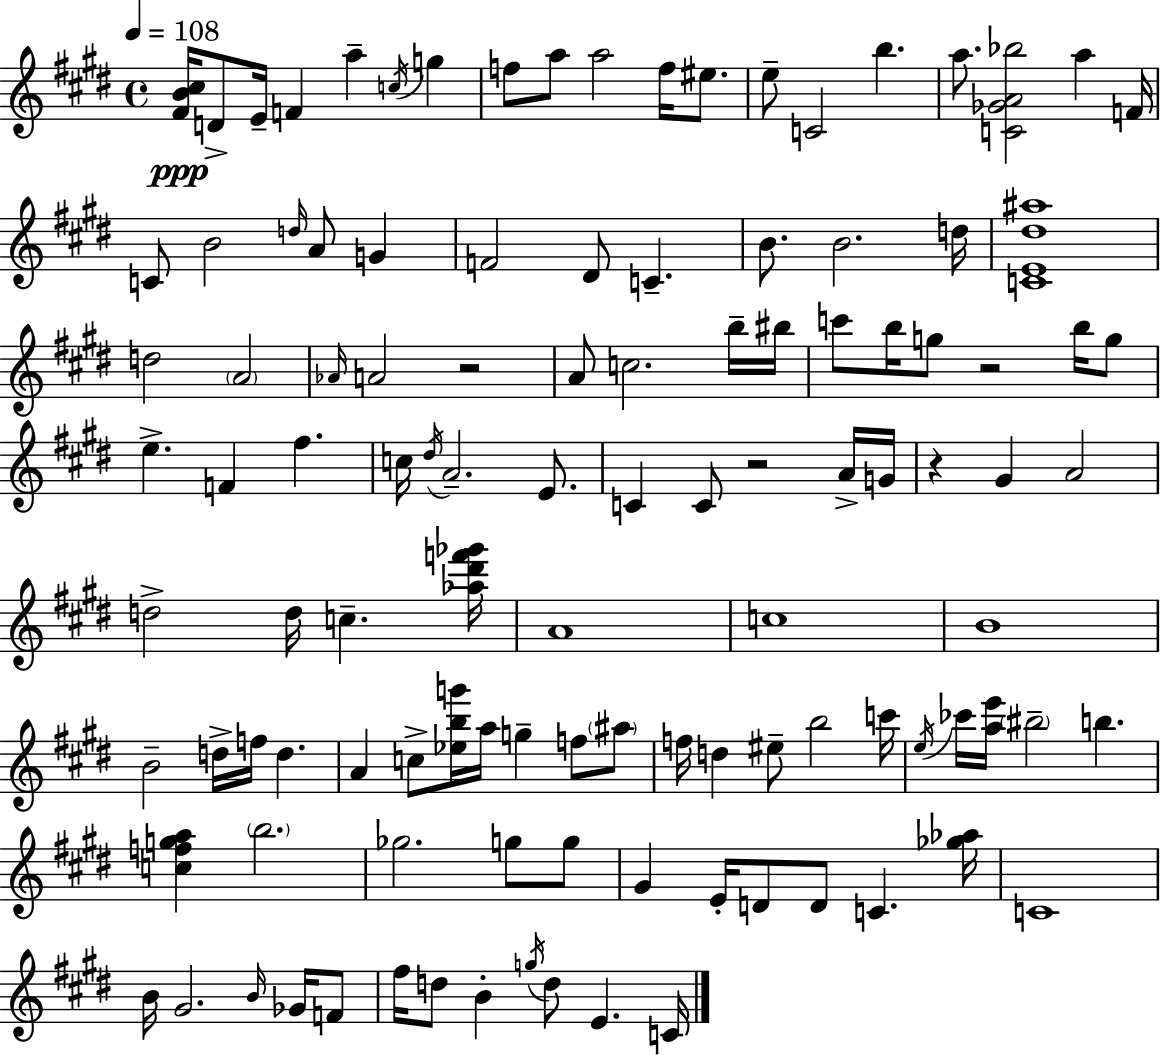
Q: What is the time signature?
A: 4/4